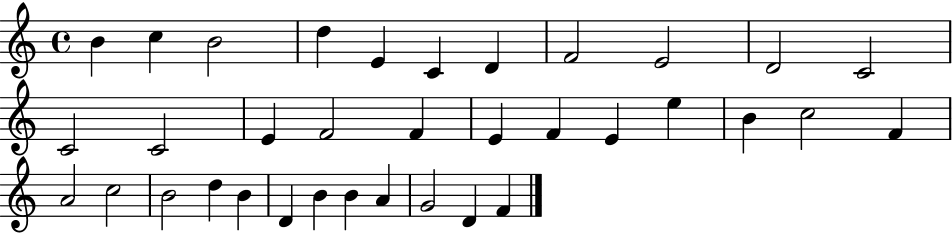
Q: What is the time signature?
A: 4/4